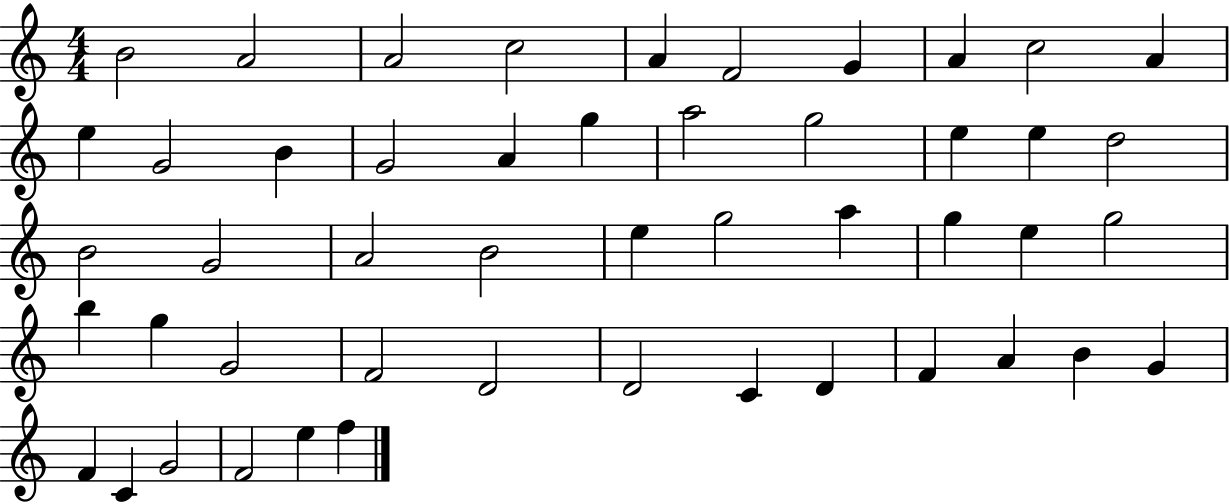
{
  \clef treble
  \numericTimeSignature
  \time 4/4
  \key c \major
  b'2 a'2 | a'2 c''2 | a'4 f'2 g'4 | a'4 c''2 a'4 | \break e''4 g'2 b'4 | g'2 a'4 g''4 | a''2 g''2 | e''4 e''4 d''2 | \break b'2 g'2 | a'2 b'2 | e''4 g''2 a''4 | g''4 e''4 g''2 | \break b''4 g''4 g'2 | f'2 d'2 | d'2 c'4 d'4 | f'4 a'4 b'4 g'4 | \break f'4 c'4 g'2 | f'2 e''4 f''4 | \bar "|."
}